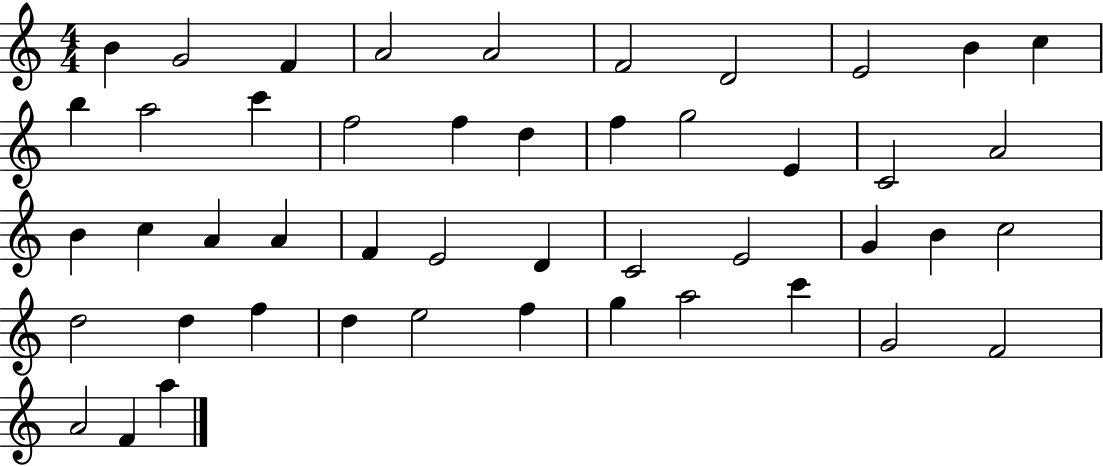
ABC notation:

X:1
T:
M:4/4
L:1/8
K:C
B2 G4 F2 | A4 A4 | F4 D4 | E4 B2 c2 |
b2 a4 c'2 | f4 f2 d2 | f2 g4 E2 | C4 A4 |
B2 c2 A2 A2 | F2 E4 D2 | C4 E4 | G2 B2 c4 |
d4 d2 f2 | d2 e4 f2 | g2 a4 c'2 | G4 F4 |
A4 F2 a2 |]